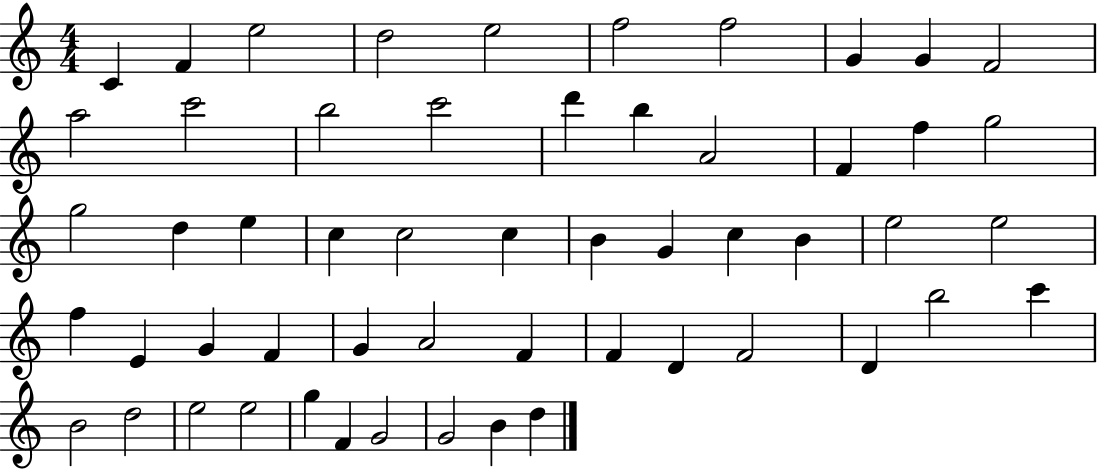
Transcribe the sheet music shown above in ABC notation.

X:1
T:
M:4/4
L:1/8
K:C
C2 F2 e4 | d4 e4 | f4 f4 | G2 G2 F4 |
a4 c'4 | b4 c'4 | d'2 b2 A4 | F2 f2 g4 |
g4 d2 e2 | c2 c4 c2 | B2 G2 c2 B2 | e4 e4 |
f2 E2 G2 F2 | G2 A4 F2 | F2 D2 F4 | D2 b4 c'2 |
B4 d4 | e4 e4 | g2 F2 G4 | G4 B2 d2 |]